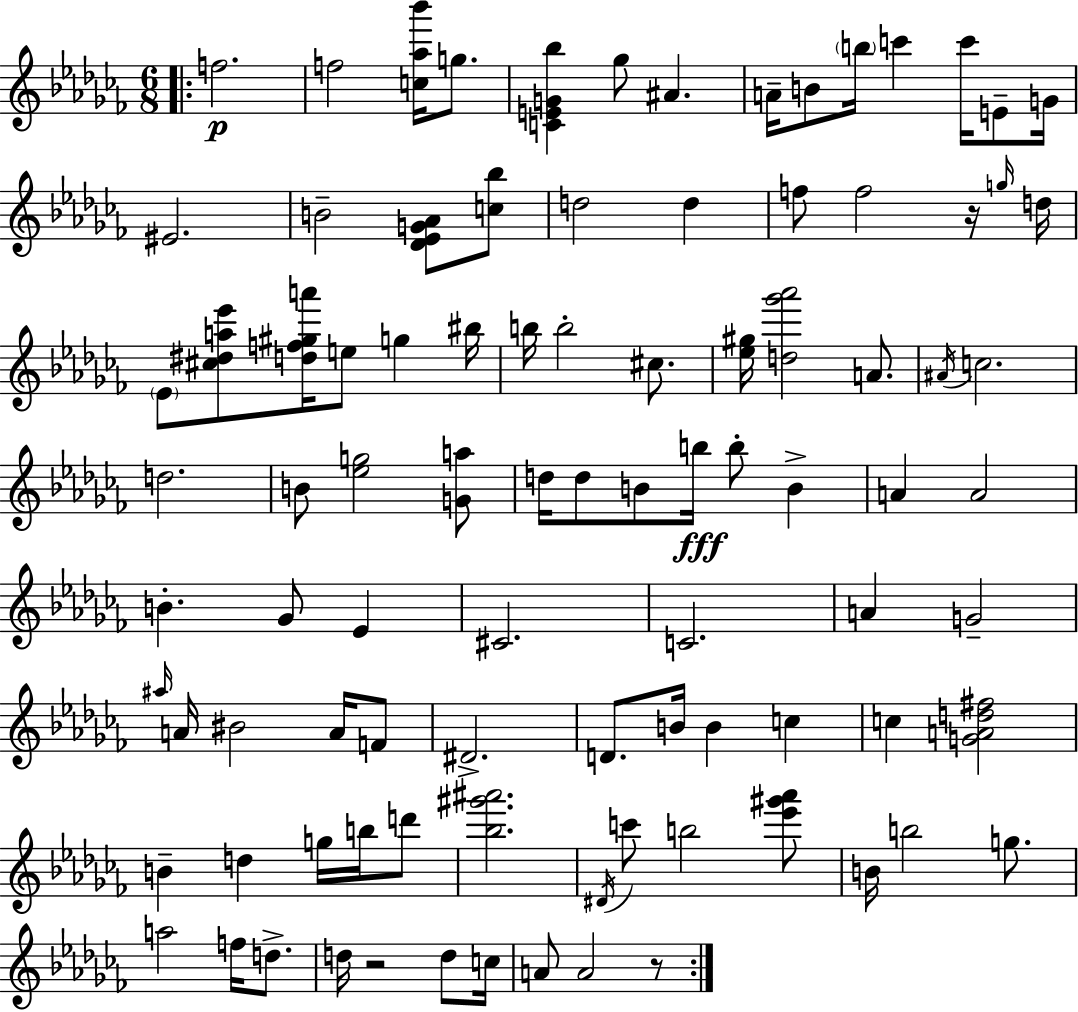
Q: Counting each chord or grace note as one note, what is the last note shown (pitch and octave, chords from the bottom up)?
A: A4